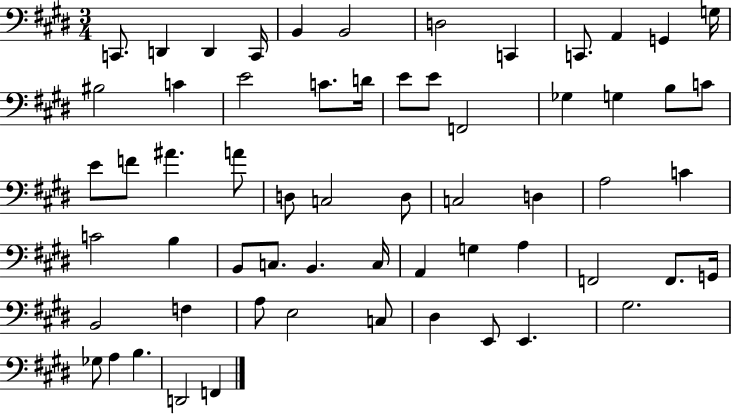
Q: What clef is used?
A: bass